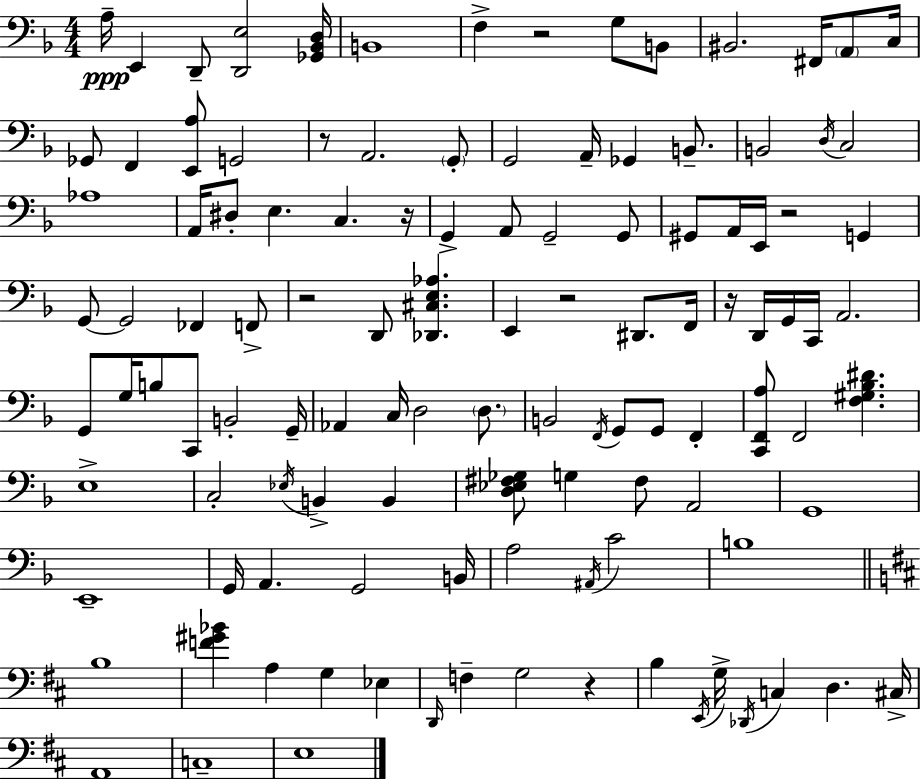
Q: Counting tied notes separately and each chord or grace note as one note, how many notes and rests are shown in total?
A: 115